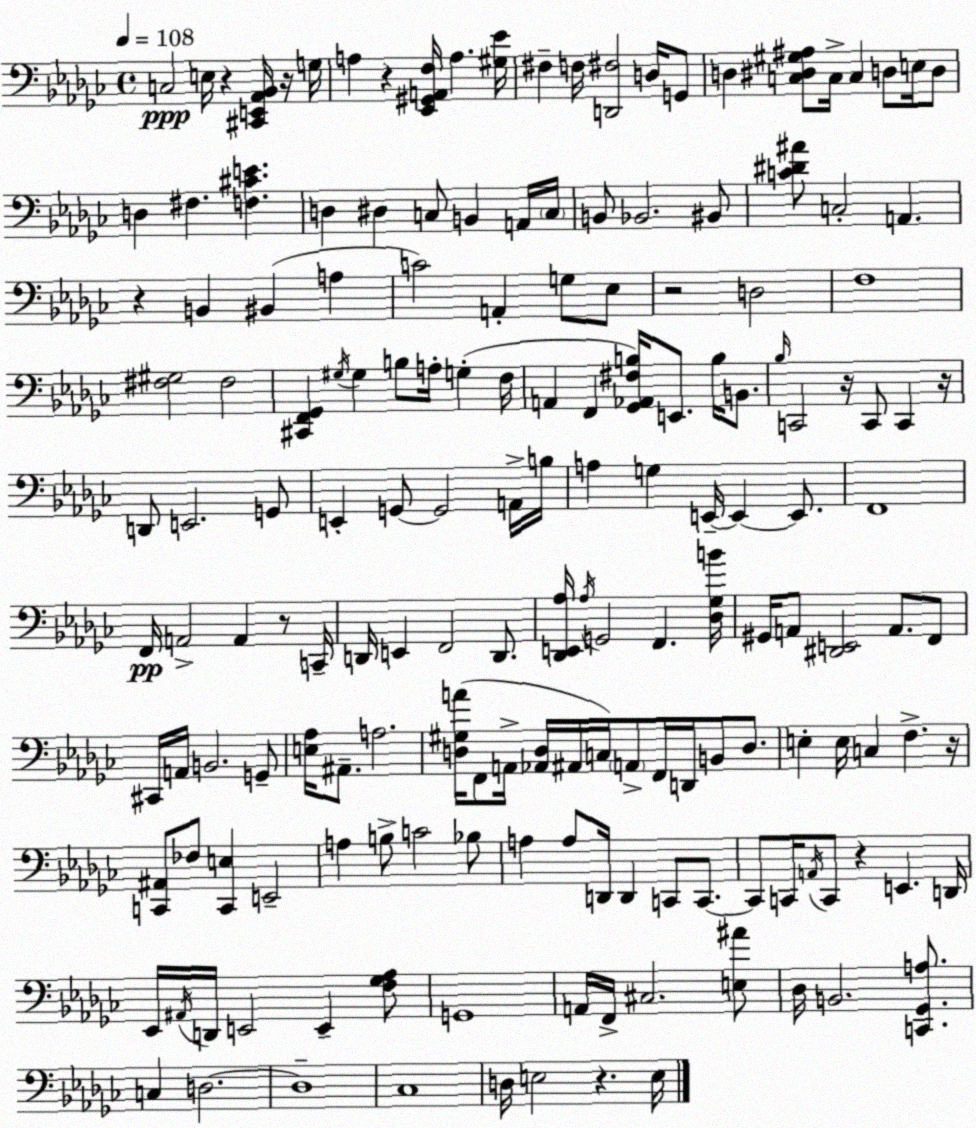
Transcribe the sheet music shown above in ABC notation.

X:1
T:
M:C
L:1/8
Q:1/4=108
K:Ebm clef=bass
!ppp!=C,4 =E,/2 z2 [^C,,=E,,A,,B,,]/2 z/2 =G,/2 | =A,2 z2 [E,,^G,,=A,,F,]/2 =A,3 [^G,E]/2 | !tenuto!^F,2 =F,/2 [=D,,^F,]4 =D,/2 =G,, | =D,2 [=C,^D,^G,^A,] !accent!=C,/2 =C,2 =D, =E,/2 =D, |
=D,2 ^F,3 [=F,^C=E]3 | =D,2 ^D,2 =C, =B,,2 =A,,/2 =C,/2 | =B,, _B,,6 ^B,, | [=C^D^A] .=C,4 =A,,3 |
z2 =B,,2 (^B,,2 =A,2 | =C4) .=A,,2 =G, E, | z4 =D,4 | F,8 |
[^F,^G,]4 ^F,4 | [^C,,F,,G,,]2 {/^G,/2} ^G,2 =B, .=A,/2 (.=G,2 F,/2 | =A,,2 F,,2 [G,,_A,,^F,=B,]/2) =E,,3/2 =B,/2 =B,,3/2 | {B,/2} =C,,4 z/2 =C,, =C,,2 z/2 |
=D,, =E,,6 =G,, | .=E,,2 =G,,- =G,,4 !accent!=A,,/2 =B,/2 | =A,2 =G,2 !tenuto!=E,,/2- =E,,2- =E,,3/2 | F,,8 |
!pp!F,,/2 !accent!=A,,4 =A,,2 z !tenuto!=C,,/2 | =D,,/2 =E,,2 F,,4 =D,,3/2 | [D,,=E,,A,]/2 {/A,/2} =G,,4 F,,3 [D,_G,=B]/2 | ^G,,/2 =A,, [^D,,=E,,]4 =A,,3/2 F,, |
^C,,/2 =A,,/2 =B,,6 !tenuto!=G,, | [=E,A,]/2 !tenuto!^A,,3/2 =A,6 | ([=D,^G,=A]/2 F,, !accent!=A,,/2 [_A,,=D,]/2 ^A,,/2 =C,/2) !accent!=A,, F,,/2 =D,,/2 =B,, =D,3/2 | .=E,2 =E,/2 =C,2 !accent!F,3 z/2 |
[=C,,^A,,] _F, [=C,,=E,]2 !tenuto!=E,,4 | =A,2 !accent!=B, =C4 _B, | =A,2 =A, =D,,/2 =D,,2 =C,, =C,,3/2- | =C,, =C,,/2 {/=A,,/2} =C,, z2 =E,,3 =D,,/2 |
E,,/2 {/^A,,/2} =D,,/2 =E,,4 !tenuto!=E,,2 [F,G,_A,] | =G,,8 | =A,,/2 !accent!F,,/2 ^C,6 [=E,^A] | D,/2 =B,,6 [=C,,G,,=A,]3/2 |
=C,2 =D,6- | !tenuto!=D,8 | C,8 | =D,/2 =E,4 z3 =E,/2 |]